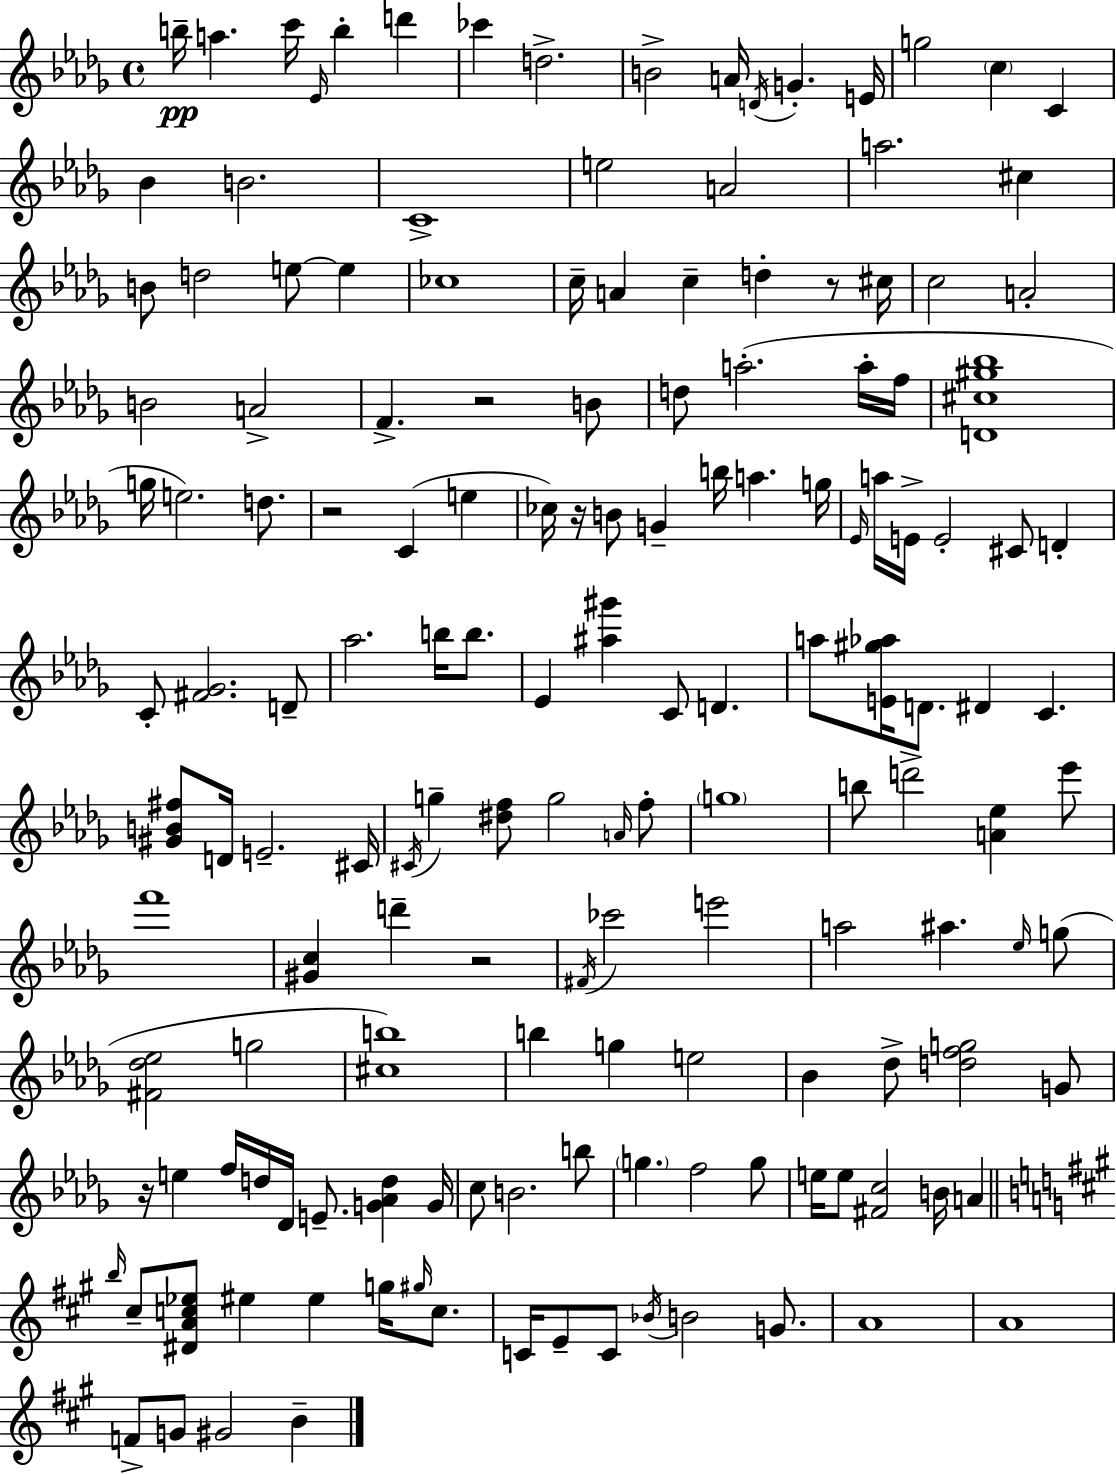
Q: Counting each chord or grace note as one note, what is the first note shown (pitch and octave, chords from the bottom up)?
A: B5